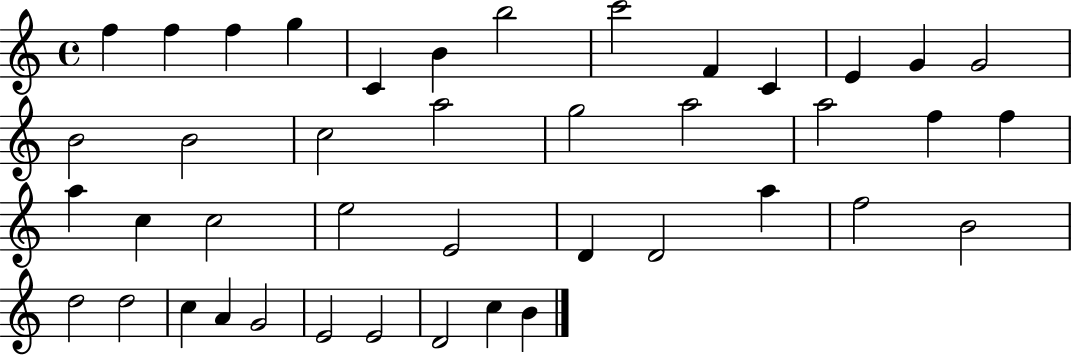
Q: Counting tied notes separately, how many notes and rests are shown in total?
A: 42